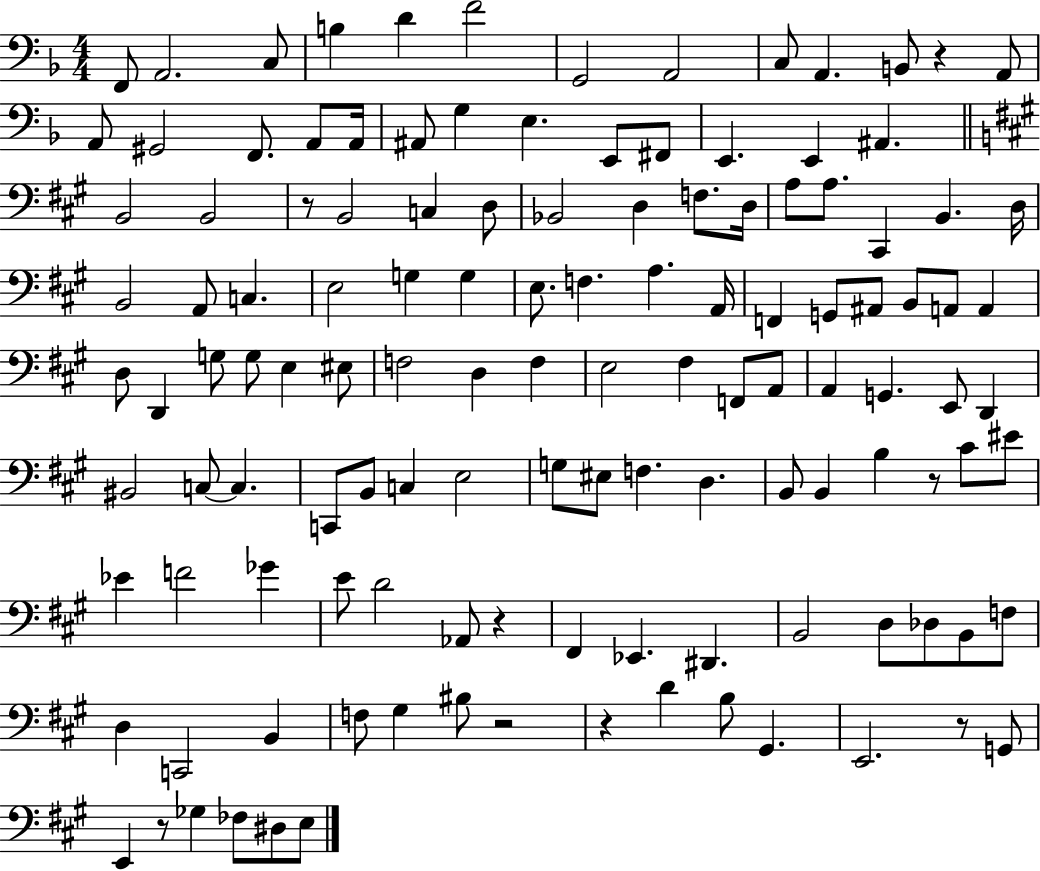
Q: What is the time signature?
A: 4/4